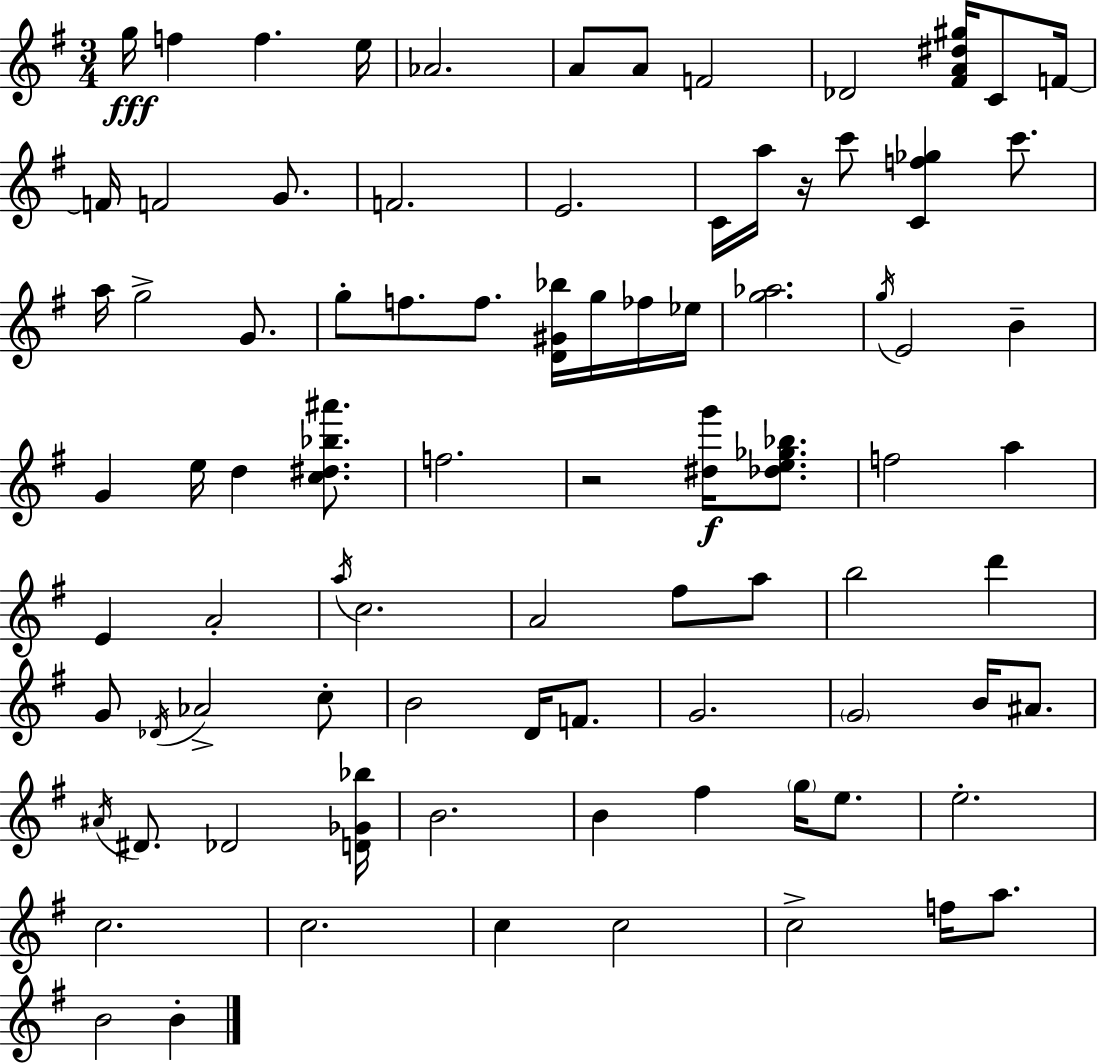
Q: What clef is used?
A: treble